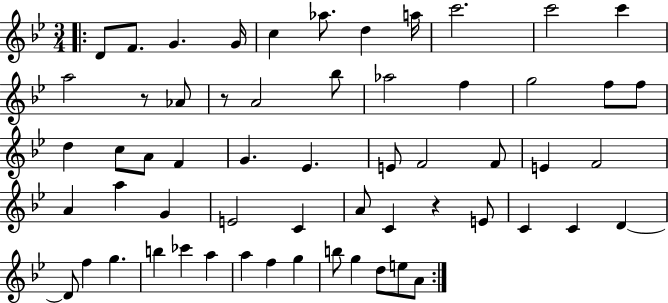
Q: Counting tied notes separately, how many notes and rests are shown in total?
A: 59